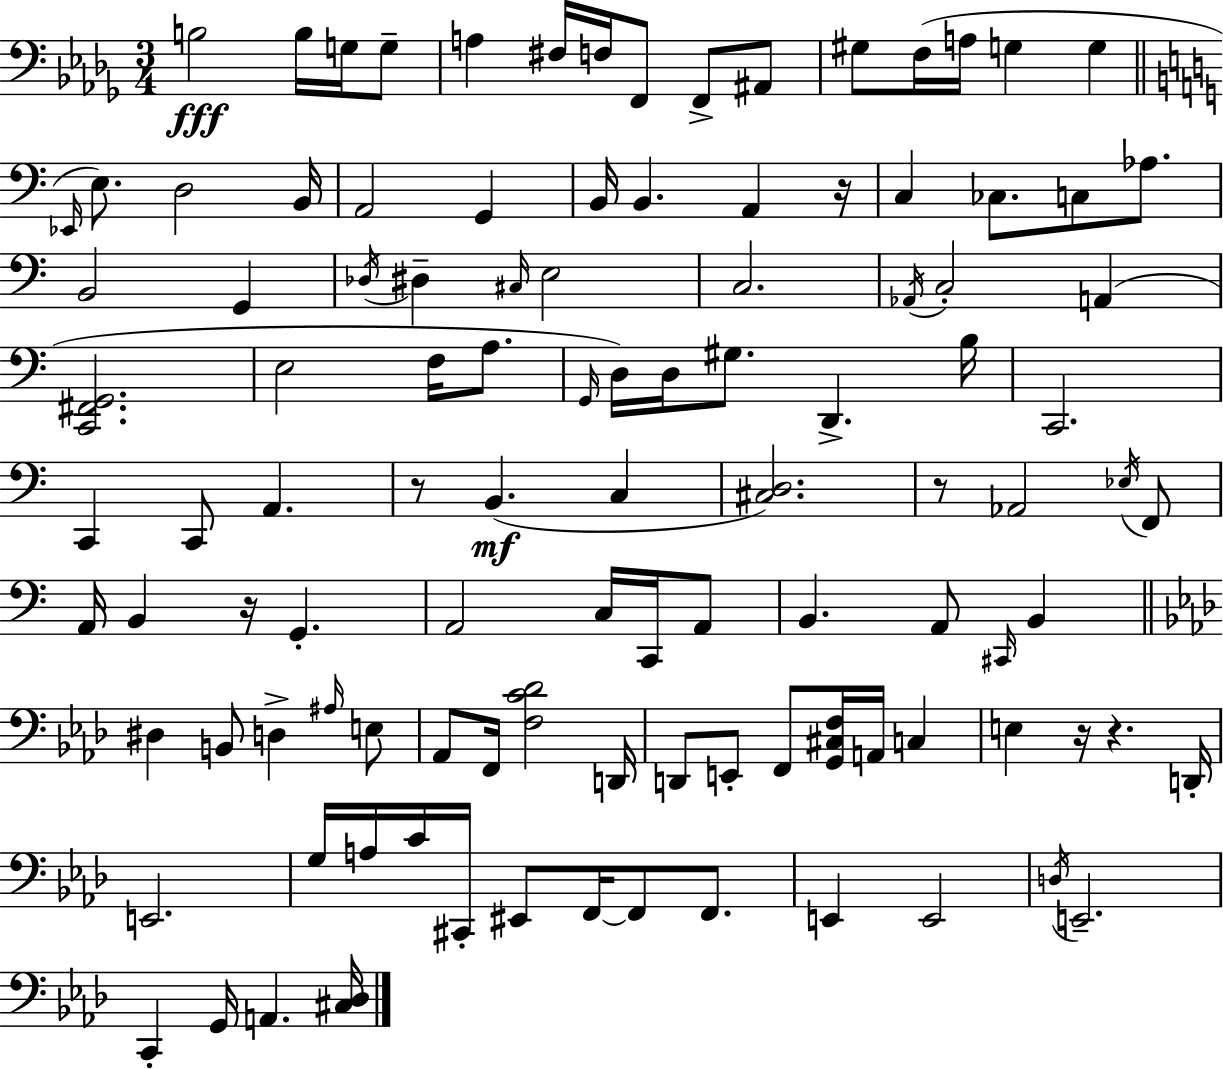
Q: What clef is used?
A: bass